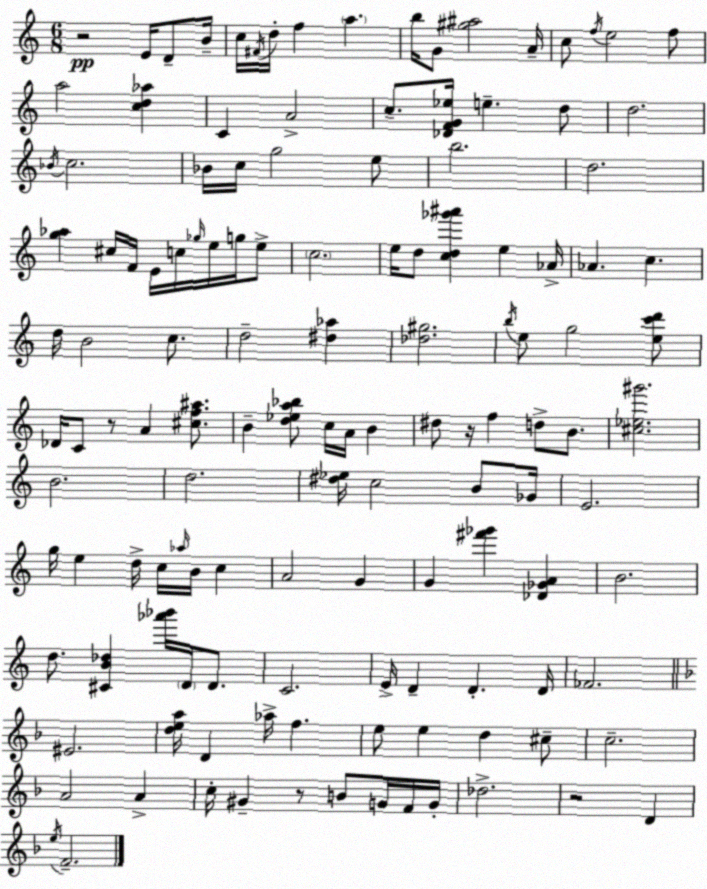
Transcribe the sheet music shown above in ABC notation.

X:1
T:
M:6/8
L:1/8
K:C
!pp!z4 E/2 !tenuto!D !tenuto!B/2 | c/2 {/^F/2} .d/2 =f2 a3 | b/2 G [^g^a]4 !tenuto!=A/2 | c {/f/2} e4 f |
a4 [cd_a]2 | C2 !accent!A4 | !tenuto!c3/2 [_DFG_e]/2 !tenuto!=e3 =d | d6 |
{/_B/2} c6 | _B/2 c/2 g4 e | b6 | d6 |
[g_a]2 ^c/2 F/2 E/2 =c/2 {_g/2} e/2 =g/2 !accent!e | c6 | e/2 d [cd_g'^a']2 e2 !accent!_A/2 | _A3 c3 |
d/2 B4 c3/2 | !tenuto!d4 [^d_a]2 | [_d^g]6 | {/b/2} e g4 [ec'd'] |
_D/2 C z A2 [^cf^a]3/2 | !tenuto!B2 [d_ea_b] c/2 A/2 =B2 | ^d z/2 f2 !accent!=d B3/2 | [^c_e^g']6 |
B6 | d6 | [^d_e]/2 c4 B _G/2 | E6 |
g/2 e2 !accent!d/2 c/2 {_a/2} B/2 c2 | A4 G2 | G2 [^f'_g']2 [_D_GA]2 | B6 |
d3/2 [^CB_d]2 [_a'_b']/2 =D/2 =D3/2 | C6 | !accent!E/2 !tenuto!D2 .D3 D/2 | _F6 ||
K:Dm
^E6 | [dea]/2 D2 !accent!_a/2 f3 | e e2 d2 !tenuto!^c | !tenuto!c6 |
A4 !accent!A2 | .c/2 !tenuto!^G2 z =B =G/2 F/2 .=G/2 | !accent!_d6 | z4 D2 |
{/e/2} !tenuto!F6 |]